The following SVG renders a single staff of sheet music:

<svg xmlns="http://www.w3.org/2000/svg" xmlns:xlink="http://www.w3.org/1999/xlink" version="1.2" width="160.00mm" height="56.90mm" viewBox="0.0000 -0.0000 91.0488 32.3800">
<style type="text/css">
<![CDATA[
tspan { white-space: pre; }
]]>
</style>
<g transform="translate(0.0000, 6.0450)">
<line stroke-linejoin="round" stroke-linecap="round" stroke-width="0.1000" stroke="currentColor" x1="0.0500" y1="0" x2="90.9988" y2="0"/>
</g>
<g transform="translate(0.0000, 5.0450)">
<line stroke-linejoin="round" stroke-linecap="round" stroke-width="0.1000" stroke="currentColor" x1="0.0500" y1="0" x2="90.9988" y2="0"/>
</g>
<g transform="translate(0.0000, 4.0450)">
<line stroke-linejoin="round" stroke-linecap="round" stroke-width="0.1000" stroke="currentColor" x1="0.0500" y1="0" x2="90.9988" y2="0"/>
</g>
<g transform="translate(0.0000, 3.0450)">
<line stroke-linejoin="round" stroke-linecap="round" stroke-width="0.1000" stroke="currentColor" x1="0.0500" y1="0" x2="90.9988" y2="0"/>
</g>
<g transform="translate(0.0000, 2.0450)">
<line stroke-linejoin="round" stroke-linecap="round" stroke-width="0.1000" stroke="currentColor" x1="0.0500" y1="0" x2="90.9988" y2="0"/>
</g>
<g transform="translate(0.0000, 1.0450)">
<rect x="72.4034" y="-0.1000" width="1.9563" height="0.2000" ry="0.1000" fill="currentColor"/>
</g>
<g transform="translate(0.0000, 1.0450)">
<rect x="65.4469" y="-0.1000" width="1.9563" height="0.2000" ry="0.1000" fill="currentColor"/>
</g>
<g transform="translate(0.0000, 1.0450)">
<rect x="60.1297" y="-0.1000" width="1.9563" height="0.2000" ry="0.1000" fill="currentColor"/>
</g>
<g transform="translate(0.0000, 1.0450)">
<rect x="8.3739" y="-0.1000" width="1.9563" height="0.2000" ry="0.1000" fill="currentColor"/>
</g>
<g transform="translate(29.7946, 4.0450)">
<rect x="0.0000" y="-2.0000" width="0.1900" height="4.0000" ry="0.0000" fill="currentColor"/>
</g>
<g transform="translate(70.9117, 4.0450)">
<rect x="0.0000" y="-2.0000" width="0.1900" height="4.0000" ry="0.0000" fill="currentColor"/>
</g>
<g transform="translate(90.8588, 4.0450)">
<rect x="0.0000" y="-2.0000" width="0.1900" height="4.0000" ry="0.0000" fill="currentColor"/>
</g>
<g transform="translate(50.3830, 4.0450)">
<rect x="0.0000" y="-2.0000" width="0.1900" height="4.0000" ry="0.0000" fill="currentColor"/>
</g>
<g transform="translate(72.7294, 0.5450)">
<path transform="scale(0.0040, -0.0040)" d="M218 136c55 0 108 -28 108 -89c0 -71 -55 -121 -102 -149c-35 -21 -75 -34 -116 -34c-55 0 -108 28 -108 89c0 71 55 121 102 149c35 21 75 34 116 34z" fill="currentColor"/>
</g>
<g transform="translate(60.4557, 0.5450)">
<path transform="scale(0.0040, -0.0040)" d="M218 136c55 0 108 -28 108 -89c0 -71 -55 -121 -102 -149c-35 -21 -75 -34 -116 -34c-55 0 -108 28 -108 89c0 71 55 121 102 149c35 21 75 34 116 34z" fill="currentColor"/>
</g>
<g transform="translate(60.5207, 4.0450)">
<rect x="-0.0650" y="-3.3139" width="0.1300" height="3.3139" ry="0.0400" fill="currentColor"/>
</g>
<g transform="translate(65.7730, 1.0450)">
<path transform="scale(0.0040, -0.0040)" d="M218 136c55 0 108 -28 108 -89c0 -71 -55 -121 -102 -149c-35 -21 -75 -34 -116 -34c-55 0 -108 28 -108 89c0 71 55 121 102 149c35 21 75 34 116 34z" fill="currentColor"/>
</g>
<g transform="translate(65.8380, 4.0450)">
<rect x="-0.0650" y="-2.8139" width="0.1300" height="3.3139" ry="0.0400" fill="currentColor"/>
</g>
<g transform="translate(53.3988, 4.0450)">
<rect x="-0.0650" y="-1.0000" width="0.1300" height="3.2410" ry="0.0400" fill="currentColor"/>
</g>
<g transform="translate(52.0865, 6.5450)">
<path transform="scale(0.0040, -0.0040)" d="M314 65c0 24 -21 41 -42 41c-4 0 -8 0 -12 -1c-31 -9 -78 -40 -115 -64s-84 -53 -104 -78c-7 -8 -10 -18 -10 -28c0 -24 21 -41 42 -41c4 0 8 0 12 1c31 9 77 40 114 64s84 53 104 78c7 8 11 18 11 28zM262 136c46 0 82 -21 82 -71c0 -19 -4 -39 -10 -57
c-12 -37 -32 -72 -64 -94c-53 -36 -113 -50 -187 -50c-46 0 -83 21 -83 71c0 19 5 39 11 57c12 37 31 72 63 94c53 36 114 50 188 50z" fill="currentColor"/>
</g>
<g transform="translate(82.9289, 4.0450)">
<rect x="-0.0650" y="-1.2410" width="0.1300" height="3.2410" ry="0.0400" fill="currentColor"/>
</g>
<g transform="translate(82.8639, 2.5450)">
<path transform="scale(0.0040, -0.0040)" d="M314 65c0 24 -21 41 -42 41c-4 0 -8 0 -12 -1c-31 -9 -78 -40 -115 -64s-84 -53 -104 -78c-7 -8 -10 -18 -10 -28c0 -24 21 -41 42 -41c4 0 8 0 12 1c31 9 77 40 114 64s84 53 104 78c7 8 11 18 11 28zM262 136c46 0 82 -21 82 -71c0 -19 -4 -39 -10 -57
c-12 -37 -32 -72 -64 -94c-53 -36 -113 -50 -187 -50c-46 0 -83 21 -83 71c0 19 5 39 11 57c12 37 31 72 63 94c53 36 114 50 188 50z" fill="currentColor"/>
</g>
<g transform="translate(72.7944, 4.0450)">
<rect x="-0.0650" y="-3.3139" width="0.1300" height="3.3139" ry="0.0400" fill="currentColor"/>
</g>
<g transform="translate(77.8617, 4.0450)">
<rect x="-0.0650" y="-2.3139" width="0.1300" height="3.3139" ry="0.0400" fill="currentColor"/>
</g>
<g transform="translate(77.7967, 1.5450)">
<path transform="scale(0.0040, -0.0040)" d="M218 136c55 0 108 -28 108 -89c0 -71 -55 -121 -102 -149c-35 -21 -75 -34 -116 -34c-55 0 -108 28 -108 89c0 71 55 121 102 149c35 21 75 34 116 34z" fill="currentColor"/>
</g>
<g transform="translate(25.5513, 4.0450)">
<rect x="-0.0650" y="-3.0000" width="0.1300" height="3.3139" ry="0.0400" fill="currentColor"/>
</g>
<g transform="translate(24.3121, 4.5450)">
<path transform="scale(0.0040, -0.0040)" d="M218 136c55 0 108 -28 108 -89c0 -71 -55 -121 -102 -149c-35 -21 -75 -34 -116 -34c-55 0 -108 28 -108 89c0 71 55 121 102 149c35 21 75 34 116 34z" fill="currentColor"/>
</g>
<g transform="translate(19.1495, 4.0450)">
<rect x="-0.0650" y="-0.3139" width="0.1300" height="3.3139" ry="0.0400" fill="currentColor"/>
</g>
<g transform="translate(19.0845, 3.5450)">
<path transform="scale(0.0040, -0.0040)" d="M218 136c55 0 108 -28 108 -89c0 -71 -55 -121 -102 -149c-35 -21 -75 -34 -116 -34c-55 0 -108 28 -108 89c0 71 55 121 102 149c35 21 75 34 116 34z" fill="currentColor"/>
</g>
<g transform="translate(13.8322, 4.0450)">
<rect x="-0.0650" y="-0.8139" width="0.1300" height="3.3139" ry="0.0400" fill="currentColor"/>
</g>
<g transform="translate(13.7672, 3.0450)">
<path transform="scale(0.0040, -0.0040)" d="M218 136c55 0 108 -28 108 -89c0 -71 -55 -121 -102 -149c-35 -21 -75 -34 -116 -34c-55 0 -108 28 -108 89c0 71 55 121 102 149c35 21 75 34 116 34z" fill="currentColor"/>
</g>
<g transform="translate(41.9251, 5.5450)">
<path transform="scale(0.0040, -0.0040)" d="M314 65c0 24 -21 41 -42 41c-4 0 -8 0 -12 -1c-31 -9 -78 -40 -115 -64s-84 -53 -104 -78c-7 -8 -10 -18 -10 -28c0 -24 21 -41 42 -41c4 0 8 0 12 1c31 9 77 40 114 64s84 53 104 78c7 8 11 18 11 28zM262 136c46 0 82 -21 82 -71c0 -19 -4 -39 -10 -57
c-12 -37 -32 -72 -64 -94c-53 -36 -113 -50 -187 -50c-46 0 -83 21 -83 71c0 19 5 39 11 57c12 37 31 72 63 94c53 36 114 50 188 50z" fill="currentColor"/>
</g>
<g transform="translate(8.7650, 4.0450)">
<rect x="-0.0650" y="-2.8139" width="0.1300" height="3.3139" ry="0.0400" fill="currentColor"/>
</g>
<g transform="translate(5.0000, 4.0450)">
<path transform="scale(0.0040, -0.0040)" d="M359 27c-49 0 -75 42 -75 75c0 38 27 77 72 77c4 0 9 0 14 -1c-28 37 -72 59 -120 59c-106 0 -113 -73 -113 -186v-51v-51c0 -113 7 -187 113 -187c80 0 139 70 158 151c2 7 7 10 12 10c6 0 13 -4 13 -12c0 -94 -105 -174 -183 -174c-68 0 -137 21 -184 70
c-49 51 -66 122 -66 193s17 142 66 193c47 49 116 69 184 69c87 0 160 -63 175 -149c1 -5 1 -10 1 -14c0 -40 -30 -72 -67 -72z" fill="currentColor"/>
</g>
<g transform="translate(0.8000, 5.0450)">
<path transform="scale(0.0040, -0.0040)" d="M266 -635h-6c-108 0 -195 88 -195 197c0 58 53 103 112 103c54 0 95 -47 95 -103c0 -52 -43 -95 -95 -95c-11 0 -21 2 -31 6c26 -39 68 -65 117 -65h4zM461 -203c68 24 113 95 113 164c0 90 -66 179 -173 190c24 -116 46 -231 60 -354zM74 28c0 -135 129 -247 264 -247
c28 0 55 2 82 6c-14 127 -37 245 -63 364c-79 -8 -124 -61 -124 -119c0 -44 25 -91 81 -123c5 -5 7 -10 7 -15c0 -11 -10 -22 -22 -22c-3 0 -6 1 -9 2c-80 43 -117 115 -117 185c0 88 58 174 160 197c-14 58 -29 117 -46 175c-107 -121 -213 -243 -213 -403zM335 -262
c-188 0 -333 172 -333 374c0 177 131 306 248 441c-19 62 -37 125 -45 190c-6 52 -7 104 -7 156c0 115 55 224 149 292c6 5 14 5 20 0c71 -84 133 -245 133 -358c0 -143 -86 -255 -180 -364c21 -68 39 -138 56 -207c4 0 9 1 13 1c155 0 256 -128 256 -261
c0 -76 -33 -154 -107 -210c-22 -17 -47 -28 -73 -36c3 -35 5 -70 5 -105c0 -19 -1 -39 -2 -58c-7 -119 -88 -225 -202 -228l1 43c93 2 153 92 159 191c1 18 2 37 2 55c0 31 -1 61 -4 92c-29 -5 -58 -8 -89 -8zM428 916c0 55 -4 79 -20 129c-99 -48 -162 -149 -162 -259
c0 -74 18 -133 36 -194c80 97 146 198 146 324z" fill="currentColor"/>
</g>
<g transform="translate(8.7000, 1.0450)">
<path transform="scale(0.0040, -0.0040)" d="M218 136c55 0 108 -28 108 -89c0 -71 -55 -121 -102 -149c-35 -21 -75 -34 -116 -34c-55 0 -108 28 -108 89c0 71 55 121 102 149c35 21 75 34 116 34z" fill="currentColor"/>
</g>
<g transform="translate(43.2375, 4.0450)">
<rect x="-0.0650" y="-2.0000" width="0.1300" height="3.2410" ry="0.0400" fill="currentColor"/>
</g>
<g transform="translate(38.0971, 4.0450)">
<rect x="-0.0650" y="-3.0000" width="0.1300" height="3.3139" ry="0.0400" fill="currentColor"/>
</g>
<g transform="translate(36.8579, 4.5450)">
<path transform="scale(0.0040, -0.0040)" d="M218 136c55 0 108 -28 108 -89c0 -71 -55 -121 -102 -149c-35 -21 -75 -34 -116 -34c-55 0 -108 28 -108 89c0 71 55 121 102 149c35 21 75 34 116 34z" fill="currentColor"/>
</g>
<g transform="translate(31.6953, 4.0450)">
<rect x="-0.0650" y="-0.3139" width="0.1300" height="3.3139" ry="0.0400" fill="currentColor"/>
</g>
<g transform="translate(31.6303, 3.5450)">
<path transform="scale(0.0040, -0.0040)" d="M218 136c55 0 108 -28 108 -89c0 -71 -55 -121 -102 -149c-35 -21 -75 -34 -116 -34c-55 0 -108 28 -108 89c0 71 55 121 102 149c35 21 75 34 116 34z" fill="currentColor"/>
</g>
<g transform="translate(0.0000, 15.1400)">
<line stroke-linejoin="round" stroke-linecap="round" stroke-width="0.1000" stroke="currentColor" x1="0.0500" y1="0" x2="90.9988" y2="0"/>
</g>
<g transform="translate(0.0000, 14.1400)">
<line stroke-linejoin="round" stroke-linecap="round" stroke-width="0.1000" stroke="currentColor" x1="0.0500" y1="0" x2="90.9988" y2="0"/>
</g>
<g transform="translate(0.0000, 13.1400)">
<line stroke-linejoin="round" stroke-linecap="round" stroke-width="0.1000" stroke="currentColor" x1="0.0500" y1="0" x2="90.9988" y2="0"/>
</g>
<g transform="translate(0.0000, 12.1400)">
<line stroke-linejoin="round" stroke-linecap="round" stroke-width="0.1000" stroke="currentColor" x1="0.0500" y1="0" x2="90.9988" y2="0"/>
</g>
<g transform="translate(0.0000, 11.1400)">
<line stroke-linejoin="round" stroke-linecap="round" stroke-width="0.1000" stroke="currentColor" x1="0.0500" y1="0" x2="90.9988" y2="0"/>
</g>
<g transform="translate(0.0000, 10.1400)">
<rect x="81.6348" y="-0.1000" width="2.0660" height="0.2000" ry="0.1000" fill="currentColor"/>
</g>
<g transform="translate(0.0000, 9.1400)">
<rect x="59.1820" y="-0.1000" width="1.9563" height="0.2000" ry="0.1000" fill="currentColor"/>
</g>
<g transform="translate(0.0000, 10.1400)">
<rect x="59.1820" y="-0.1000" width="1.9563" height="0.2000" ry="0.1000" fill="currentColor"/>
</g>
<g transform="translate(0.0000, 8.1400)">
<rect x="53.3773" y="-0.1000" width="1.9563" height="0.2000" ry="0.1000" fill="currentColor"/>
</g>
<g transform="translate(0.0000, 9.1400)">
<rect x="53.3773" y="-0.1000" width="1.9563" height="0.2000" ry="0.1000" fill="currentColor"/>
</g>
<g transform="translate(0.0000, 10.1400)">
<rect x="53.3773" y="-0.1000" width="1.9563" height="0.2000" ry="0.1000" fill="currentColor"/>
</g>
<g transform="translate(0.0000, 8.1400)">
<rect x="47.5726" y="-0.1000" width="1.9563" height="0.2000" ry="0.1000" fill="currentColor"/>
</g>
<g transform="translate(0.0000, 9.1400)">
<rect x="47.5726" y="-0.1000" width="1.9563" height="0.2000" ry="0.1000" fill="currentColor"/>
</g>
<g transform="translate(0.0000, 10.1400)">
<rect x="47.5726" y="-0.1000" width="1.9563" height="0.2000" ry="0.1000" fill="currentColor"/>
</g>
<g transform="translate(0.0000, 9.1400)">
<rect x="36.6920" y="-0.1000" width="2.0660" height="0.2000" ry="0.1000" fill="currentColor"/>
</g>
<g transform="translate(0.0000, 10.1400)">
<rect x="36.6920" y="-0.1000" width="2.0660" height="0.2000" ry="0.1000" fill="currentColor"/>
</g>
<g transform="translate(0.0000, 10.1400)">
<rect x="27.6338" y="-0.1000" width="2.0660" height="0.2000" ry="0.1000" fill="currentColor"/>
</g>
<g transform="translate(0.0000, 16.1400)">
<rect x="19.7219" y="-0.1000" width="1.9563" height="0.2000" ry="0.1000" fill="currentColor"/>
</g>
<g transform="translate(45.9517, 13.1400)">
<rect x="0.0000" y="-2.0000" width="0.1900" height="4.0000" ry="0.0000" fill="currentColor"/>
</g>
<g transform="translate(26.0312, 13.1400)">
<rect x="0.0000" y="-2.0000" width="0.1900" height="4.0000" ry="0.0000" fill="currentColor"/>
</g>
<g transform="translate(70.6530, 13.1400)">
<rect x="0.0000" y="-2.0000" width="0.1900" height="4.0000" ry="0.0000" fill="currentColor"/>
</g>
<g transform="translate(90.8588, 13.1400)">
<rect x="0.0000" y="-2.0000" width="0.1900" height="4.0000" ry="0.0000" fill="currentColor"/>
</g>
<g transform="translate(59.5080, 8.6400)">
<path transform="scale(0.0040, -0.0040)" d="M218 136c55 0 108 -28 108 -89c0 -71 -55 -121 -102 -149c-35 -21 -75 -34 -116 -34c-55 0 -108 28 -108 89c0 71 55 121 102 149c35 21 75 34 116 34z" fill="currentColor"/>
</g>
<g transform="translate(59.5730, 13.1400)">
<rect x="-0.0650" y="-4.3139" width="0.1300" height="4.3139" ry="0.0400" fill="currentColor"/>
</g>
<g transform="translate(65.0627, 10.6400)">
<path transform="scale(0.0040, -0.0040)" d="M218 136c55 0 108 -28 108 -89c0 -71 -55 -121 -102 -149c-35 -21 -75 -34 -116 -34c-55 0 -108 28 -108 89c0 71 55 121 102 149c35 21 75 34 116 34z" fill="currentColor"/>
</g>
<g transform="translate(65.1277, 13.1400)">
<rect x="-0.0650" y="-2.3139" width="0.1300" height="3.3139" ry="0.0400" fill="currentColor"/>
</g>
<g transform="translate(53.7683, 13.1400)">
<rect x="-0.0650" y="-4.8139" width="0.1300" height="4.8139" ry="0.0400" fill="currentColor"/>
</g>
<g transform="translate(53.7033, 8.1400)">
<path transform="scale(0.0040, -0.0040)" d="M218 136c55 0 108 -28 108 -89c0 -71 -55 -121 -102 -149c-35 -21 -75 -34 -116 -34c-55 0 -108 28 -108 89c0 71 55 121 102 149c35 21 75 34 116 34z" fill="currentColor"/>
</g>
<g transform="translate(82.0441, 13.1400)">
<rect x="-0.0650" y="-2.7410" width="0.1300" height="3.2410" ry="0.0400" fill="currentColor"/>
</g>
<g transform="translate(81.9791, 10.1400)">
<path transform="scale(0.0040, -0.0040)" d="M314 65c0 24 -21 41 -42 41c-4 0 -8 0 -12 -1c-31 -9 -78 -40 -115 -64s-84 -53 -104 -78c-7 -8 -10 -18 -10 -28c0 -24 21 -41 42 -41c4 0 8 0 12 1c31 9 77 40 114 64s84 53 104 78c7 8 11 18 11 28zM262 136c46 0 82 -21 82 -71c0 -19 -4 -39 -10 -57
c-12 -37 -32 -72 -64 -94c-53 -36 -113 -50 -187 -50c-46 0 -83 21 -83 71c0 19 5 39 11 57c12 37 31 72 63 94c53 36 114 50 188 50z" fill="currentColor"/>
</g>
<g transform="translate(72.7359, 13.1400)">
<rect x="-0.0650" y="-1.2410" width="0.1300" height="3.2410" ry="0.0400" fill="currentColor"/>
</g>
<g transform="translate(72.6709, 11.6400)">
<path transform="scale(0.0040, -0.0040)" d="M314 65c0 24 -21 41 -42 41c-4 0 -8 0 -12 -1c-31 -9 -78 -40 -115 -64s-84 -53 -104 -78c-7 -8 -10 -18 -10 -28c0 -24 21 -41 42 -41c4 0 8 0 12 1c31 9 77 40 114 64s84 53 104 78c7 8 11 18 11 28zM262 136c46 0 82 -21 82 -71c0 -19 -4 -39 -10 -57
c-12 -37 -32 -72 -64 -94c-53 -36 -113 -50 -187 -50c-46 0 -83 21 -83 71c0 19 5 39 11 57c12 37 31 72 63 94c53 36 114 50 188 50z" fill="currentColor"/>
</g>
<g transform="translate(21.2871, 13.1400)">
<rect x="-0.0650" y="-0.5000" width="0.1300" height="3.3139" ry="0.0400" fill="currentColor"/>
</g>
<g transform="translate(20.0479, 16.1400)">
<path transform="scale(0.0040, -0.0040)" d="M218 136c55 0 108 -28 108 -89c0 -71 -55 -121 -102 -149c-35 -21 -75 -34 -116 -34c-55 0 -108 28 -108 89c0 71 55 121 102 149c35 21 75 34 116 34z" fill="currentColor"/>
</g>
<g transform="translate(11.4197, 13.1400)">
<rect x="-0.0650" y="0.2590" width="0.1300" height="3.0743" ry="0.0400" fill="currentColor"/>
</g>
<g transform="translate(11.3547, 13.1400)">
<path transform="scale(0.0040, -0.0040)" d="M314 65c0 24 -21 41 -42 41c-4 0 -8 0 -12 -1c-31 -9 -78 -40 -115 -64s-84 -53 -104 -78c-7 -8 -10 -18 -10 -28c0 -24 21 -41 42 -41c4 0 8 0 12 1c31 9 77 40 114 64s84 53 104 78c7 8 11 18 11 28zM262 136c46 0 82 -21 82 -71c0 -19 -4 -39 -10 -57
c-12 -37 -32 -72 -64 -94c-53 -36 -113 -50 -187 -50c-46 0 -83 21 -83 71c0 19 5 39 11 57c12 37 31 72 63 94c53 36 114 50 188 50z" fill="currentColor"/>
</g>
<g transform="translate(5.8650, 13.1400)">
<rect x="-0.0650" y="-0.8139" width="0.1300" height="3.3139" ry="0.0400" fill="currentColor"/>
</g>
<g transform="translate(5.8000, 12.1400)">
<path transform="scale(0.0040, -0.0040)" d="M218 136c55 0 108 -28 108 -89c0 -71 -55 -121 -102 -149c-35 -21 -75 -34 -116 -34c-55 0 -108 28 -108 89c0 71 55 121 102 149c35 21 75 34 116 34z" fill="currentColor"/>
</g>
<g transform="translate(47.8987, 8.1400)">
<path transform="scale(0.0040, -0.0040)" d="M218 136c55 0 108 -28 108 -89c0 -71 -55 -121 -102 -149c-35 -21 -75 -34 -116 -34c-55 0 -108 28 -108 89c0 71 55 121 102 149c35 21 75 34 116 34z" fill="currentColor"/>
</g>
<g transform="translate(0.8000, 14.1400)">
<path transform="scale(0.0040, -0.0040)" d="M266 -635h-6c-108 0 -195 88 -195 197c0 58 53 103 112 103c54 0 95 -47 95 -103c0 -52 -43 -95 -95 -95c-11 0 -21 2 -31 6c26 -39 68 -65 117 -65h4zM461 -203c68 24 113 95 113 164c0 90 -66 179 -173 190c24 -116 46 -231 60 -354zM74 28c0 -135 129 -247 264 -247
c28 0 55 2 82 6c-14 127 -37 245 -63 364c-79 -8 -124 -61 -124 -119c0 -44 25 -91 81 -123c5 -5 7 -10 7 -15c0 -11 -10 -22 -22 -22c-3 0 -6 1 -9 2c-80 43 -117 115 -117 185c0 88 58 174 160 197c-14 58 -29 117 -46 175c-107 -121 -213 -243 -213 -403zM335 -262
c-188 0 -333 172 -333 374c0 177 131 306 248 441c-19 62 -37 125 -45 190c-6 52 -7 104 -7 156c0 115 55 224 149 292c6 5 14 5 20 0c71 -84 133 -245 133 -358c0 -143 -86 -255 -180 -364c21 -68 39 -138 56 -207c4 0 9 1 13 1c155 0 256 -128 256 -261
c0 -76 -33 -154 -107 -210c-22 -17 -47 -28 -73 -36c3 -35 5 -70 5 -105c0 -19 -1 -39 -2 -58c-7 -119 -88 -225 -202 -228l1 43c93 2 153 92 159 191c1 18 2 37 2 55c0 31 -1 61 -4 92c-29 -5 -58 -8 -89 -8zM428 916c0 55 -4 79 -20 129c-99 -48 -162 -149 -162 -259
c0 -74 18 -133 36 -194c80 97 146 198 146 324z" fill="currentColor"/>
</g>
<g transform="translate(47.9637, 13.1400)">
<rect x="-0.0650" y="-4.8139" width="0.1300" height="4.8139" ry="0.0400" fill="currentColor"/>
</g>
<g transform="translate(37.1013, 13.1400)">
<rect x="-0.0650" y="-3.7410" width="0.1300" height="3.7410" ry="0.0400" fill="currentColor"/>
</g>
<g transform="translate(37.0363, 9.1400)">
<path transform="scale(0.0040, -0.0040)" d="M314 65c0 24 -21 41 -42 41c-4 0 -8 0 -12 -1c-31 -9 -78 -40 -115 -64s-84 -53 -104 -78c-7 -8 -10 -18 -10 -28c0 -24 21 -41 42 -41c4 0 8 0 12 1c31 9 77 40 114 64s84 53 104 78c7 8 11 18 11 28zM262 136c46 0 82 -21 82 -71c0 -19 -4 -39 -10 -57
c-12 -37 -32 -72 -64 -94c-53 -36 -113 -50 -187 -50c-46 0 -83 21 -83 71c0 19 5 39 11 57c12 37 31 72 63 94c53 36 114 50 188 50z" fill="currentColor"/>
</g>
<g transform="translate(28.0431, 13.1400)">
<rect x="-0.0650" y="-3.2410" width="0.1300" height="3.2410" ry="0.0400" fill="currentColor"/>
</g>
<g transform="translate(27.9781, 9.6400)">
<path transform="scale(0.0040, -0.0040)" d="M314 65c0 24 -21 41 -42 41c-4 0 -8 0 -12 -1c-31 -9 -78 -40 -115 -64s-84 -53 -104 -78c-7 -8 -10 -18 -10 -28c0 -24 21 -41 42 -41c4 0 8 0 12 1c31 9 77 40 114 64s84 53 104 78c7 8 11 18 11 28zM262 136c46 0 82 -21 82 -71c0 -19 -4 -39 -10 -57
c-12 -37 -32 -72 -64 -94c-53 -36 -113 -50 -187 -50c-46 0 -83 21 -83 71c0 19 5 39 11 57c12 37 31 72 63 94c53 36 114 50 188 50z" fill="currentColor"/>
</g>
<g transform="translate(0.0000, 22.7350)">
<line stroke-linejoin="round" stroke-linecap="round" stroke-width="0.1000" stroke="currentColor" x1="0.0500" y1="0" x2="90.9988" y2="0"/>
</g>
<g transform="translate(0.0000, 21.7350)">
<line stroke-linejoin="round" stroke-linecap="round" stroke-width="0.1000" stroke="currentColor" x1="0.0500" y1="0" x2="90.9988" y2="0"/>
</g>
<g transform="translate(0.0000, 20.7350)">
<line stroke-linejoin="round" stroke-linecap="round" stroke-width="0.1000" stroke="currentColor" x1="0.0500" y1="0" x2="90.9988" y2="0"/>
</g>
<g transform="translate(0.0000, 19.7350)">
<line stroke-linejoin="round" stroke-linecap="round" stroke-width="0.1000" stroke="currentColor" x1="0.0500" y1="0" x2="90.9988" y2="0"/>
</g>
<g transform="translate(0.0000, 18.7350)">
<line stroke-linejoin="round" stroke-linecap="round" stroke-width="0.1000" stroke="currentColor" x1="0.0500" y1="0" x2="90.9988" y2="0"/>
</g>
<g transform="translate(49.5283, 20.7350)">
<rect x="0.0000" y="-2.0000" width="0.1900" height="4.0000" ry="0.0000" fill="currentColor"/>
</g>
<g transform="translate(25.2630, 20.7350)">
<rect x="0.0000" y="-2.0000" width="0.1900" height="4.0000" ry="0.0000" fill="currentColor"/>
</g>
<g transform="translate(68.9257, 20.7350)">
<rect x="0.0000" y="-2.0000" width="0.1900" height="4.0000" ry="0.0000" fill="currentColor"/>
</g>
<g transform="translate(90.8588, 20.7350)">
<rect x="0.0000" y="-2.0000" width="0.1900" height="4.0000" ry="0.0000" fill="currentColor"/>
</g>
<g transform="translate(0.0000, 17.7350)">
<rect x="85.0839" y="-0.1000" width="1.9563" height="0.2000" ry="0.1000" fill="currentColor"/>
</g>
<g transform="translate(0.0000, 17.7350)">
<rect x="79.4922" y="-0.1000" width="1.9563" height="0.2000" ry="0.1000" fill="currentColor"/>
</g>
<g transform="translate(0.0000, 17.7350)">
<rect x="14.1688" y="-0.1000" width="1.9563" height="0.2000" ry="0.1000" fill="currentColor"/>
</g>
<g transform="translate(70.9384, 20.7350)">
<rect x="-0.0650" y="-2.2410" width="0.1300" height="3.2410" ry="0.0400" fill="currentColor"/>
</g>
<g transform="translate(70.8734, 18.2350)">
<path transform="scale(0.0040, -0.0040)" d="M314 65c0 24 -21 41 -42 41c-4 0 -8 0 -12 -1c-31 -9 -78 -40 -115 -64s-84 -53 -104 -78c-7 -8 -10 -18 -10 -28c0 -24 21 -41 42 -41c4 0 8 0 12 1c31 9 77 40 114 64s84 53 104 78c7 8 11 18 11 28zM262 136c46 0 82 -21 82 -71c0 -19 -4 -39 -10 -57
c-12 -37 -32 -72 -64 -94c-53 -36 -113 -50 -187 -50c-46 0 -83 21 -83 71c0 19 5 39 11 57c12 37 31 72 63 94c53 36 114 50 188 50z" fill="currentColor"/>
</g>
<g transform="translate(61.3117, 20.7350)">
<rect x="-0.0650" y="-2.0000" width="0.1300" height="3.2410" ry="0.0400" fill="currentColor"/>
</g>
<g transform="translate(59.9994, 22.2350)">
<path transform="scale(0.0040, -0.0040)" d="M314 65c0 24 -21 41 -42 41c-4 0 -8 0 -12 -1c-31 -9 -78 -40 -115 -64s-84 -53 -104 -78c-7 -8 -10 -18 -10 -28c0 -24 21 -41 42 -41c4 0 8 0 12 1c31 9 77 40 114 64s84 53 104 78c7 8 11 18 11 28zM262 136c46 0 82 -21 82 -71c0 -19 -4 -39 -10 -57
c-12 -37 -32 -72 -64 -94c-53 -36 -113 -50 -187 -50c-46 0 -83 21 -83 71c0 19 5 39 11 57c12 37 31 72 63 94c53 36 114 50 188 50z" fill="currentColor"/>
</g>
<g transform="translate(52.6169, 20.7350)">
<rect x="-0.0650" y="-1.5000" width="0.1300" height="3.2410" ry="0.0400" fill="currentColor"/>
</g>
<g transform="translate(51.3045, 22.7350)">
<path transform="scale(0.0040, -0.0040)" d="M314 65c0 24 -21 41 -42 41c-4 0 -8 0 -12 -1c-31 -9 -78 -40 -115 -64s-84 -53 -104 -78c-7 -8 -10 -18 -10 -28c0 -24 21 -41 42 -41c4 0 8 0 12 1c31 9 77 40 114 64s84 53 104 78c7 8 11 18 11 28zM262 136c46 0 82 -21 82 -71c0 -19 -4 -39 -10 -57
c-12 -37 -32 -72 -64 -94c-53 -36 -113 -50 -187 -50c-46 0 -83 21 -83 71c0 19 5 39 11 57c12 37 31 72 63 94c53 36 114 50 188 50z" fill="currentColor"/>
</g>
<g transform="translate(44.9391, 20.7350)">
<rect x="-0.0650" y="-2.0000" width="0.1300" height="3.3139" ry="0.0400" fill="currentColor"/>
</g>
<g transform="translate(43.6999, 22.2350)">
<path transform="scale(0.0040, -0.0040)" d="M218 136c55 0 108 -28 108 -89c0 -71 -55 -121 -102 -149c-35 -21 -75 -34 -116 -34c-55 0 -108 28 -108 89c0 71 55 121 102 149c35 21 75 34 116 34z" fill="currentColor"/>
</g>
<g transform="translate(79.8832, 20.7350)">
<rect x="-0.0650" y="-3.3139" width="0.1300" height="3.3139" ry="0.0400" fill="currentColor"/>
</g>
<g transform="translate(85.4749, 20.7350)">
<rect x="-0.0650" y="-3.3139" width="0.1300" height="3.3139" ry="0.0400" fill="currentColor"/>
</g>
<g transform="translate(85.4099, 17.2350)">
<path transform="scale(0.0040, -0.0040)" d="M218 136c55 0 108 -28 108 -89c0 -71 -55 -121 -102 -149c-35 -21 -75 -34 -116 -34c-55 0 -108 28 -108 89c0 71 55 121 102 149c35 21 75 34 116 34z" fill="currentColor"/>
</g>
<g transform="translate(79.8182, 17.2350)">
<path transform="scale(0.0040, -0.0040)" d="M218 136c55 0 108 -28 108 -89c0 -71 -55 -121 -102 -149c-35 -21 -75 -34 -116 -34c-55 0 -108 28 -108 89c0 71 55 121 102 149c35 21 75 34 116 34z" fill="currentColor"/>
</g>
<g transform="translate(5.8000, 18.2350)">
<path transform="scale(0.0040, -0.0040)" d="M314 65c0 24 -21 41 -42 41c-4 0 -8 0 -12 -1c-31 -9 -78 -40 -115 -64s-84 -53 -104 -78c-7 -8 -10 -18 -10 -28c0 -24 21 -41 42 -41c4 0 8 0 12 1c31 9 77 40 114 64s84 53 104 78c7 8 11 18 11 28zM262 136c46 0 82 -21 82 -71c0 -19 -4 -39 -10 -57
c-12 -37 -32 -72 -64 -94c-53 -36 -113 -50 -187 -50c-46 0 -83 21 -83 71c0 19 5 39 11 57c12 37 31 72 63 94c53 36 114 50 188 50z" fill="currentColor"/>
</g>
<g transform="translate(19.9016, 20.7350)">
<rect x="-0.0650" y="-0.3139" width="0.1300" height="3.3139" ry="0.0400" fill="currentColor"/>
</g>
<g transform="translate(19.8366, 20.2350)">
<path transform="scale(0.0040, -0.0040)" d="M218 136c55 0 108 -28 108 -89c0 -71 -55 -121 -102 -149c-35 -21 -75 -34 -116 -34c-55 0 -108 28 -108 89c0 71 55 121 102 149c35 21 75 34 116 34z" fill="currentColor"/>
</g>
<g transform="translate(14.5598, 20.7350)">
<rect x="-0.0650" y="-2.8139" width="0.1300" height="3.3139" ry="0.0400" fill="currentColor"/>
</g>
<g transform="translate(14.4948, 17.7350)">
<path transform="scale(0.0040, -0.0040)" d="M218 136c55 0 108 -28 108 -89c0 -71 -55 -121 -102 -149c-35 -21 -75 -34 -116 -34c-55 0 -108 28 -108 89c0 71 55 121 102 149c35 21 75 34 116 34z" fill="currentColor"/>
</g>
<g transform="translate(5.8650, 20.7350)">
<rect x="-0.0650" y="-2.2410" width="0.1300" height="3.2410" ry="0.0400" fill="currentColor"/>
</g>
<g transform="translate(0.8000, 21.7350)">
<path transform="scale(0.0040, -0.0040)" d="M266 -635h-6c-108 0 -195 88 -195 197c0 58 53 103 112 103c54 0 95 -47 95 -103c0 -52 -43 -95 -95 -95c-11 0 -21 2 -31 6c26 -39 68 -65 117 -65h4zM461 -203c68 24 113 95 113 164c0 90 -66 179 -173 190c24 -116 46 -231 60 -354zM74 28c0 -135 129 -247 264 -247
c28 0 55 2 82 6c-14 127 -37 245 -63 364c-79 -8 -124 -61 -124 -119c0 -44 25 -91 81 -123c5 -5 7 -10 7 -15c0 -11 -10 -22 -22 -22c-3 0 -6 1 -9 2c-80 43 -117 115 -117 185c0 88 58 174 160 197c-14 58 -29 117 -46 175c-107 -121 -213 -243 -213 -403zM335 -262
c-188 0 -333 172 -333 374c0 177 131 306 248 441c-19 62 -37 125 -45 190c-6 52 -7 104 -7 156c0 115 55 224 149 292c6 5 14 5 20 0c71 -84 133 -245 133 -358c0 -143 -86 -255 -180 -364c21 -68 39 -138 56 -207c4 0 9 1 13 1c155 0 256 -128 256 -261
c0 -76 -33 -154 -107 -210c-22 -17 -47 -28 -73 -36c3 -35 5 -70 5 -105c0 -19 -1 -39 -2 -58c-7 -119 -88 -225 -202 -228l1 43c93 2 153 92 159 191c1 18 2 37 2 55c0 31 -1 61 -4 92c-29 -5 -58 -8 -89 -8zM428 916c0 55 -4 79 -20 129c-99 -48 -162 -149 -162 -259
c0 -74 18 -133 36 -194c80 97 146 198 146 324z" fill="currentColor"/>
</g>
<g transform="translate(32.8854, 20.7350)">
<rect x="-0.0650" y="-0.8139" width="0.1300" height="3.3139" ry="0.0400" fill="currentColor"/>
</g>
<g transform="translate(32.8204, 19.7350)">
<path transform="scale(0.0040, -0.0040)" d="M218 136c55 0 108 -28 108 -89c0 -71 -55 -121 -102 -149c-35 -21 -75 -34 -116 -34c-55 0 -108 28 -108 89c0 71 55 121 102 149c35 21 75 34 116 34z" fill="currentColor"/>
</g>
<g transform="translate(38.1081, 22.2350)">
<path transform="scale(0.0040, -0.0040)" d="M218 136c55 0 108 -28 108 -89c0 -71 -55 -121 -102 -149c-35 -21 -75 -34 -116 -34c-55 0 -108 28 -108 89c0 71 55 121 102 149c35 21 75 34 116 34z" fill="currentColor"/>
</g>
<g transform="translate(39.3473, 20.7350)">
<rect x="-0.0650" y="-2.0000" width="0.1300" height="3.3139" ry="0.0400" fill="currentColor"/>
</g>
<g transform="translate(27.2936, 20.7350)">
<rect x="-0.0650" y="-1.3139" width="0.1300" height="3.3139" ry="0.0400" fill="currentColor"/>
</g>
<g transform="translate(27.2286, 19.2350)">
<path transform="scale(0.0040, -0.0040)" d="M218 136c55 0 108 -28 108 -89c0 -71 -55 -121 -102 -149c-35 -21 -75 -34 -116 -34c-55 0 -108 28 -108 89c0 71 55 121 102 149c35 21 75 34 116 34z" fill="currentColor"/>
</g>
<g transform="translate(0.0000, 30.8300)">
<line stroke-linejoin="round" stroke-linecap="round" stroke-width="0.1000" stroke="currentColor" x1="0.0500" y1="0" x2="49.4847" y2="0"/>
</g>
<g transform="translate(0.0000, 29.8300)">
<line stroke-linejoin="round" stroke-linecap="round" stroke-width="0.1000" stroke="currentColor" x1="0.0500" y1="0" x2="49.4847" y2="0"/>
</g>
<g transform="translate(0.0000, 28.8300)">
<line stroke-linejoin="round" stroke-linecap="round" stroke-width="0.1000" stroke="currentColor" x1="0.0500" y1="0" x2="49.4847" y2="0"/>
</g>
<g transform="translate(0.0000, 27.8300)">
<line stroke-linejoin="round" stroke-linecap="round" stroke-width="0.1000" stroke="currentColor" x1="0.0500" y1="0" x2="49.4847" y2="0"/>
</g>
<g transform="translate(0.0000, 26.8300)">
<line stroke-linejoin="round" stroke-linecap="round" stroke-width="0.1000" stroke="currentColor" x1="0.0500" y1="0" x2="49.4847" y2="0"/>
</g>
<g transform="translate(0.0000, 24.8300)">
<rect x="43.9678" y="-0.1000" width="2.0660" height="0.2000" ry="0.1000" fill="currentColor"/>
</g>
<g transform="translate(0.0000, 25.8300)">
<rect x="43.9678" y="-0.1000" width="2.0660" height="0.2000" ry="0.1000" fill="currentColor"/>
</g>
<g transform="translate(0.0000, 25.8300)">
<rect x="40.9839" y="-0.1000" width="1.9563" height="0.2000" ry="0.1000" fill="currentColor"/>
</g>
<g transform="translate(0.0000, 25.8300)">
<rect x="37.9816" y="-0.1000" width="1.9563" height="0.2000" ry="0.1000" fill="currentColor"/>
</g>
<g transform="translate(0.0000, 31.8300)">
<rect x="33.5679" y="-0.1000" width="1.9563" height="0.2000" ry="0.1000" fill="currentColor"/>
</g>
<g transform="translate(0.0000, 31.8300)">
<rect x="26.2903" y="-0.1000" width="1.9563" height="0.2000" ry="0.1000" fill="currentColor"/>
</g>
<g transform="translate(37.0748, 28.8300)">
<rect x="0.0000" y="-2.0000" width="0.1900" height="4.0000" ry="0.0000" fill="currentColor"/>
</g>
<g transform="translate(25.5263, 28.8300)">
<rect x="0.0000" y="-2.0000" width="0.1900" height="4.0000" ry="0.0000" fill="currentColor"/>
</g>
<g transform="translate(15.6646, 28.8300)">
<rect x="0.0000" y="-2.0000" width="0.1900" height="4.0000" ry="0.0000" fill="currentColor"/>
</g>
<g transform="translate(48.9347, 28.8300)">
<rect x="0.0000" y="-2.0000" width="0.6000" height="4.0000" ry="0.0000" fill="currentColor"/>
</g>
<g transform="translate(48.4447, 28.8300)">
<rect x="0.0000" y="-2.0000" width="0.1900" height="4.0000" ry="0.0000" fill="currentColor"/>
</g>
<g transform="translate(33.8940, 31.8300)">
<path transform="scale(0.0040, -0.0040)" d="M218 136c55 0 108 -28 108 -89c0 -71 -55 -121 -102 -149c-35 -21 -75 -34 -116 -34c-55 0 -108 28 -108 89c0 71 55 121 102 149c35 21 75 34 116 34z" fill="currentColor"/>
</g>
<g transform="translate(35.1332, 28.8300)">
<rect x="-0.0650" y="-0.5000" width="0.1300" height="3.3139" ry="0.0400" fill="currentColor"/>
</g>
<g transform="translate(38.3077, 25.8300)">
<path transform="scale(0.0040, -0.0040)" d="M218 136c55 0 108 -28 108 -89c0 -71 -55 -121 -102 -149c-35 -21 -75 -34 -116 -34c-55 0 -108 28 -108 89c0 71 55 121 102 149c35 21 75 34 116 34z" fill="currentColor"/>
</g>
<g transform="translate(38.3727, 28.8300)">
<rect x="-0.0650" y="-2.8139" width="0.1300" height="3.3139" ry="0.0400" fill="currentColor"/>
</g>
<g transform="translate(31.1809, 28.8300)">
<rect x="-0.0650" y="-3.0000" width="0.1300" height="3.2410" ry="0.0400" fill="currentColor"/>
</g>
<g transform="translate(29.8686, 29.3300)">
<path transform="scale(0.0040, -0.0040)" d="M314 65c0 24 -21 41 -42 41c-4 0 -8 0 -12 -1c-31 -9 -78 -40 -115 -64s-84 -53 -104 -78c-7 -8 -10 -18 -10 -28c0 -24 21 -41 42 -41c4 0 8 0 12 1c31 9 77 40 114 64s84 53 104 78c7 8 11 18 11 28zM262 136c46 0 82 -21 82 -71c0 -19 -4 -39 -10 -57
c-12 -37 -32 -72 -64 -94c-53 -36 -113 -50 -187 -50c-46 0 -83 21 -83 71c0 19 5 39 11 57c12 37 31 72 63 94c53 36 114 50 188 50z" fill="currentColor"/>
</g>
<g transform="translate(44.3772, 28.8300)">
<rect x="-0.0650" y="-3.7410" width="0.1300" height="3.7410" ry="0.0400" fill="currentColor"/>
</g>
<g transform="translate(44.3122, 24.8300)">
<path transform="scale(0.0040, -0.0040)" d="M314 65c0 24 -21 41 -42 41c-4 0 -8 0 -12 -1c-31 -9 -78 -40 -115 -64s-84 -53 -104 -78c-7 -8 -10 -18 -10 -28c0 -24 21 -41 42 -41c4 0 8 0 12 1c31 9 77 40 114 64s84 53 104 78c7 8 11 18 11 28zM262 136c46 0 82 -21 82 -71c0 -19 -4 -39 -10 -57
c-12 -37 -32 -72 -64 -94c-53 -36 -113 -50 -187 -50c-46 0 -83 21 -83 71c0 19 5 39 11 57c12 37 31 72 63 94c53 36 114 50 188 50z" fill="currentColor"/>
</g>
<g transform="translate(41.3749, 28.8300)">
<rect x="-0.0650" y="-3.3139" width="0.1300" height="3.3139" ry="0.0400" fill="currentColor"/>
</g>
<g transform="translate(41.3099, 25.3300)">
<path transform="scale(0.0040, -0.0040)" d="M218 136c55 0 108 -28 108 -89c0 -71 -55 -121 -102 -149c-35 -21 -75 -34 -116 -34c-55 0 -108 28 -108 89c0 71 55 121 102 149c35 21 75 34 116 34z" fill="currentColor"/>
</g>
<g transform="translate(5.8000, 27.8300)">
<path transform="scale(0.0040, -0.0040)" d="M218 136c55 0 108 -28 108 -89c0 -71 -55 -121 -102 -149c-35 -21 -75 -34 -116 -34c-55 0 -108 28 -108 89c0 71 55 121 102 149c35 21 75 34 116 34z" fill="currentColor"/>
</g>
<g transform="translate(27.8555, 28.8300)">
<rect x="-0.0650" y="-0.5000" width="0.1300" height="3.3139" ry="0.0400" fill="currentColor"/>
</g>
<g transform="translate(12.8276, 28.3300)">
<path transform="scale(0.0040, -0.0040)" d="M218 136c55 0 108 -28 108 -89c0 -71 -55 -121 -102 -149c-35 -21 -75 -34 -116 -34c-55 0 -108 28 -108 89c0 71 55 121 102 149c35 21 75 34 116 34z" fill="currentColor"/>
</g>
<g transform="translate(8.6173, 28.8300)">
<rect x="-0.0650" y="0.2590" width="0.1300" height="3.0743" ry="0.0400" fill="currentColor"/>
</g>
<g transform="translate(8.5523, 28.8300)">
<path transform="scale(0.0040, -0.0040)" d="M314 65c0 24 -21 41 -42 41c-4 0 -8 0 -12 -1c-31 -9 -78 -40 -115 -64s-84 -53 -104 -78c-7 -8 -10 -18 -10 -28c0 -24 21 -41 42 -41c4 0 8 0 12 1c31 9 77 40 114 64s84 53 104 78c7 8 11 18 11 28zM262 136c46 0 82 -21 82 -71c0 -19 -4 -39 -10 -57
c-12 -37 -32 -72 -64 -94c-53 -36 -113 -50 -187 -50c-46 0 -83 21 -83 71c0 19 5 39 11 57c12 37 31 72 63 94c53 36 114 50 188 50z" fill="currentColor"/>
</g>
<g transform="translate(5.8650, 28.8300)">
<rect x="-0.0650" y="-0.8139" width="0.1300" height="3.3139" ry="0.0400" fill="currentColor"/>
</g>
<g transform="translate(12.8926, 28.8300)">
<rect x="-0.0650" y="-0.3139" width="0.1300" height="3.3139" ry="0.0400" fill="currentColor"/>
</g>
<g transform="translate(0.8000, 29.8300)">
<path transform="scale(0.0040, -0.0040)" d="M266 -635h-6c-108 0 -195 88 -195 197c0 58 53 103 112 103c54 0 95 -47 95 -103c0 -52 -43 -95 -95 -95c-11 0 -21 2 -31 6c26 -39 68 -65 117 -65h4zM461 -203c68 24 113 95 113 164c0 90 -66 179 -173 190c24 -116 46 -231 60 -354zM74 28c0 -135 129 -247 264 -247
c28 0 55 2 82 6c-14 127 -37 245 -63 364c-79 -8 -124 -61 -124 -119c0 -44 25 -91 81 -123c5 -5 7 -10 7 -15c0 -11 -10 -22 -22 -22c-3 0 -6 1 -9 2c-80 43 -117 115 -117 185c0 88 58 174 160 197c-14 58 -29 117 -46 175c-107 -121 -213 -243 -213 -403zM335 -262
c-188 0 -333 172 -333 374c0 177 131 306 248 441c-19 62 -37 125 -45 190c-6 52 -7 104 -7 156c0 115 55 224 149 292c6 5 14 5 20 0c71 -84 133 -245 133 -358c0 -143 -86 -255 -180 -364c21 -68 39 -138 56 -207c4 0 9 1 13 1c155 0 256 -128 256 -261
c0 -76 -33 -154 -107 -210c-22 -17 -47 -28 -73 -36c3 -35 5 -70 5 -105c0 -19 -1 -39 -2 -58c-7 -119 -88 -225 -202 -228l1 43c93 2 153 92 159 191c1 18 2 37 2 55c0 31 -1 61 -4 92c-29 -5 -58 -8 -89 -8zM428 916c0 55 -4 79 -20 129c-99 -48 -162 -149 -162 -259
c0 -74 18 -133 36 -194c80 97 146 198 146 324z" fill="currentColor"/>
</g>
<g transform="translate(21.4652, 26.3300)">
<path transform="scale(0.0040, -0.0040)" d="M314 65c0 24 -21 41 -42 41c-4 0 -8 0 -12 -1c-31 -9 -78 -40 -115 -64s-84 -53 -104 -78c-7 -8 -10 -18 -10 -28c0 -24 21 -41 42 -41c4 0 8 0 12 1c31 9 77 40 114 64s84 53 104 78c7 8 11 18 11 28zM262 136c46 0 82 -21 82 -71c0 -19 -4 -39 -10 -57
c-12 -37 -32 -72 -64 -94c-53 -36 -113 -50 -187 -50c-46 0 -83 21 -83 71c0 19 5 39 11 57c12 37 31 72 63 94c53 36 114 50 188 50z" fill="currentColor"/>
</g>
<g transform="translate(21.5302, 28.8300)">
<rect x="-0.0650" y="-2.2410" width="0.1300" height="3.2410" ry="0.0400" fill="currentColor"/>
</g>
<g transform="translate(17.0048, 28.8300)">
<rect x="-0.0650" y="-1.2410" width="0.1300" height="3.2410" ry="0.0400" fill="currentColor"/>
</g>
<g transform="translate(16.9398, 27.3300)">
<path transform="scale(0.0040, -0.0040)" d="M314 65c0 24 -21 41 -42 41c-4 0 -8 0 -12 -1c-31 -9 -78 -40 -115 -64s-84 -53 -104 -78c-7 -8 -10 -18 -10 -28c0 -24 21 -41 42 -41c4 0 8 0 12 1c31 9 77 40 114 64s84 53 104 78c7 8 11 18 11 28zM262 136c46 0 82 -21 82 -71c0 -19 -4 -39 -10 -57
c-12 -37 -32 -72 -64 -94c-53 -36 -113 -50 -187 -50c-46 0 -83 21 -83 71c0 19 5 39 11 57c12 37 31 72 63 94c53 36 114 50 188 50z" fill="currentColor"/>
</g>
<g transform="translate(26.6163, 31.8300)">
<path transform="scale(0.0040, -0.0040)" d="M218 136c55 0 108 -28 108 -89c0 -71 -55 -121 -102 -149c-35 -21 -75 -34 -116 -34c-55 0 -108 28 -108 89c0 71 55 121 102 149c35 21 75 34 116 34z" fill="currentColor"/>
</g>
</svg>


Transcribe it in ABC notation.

X:1
T:
M:C
L:1/8
K:C
a2 d2 c2 A2 | c2 A2 F4 | D4 b2 a2 | b2 g2 e4 |
d2 B4 C2 | b4 c'4 | e'2 e'2 d'2 g2 | e4 a4 |
g4 a2 c2 | e2 d2 F2 F2 | E4 F4 | g4 b2 b2 |
d2 B4 c2 | e4 g4 | C2 A4 C2 | a2 b2 c'4 |]